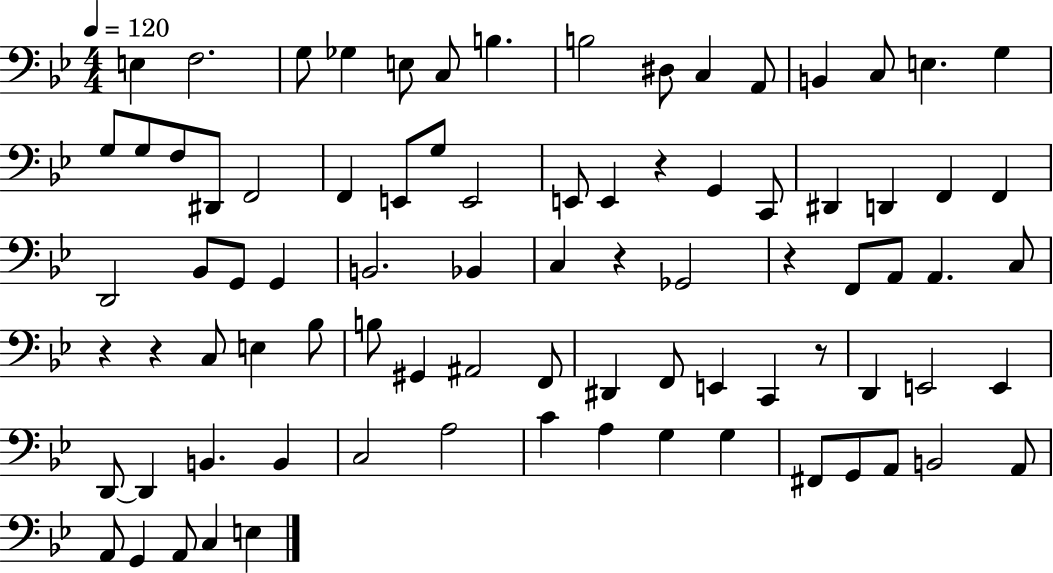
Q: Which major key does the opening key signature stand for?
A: Bb major